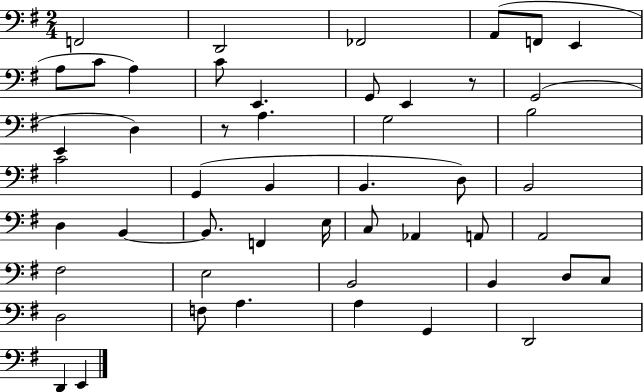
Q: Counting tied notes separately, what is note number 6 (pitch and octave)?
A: E2